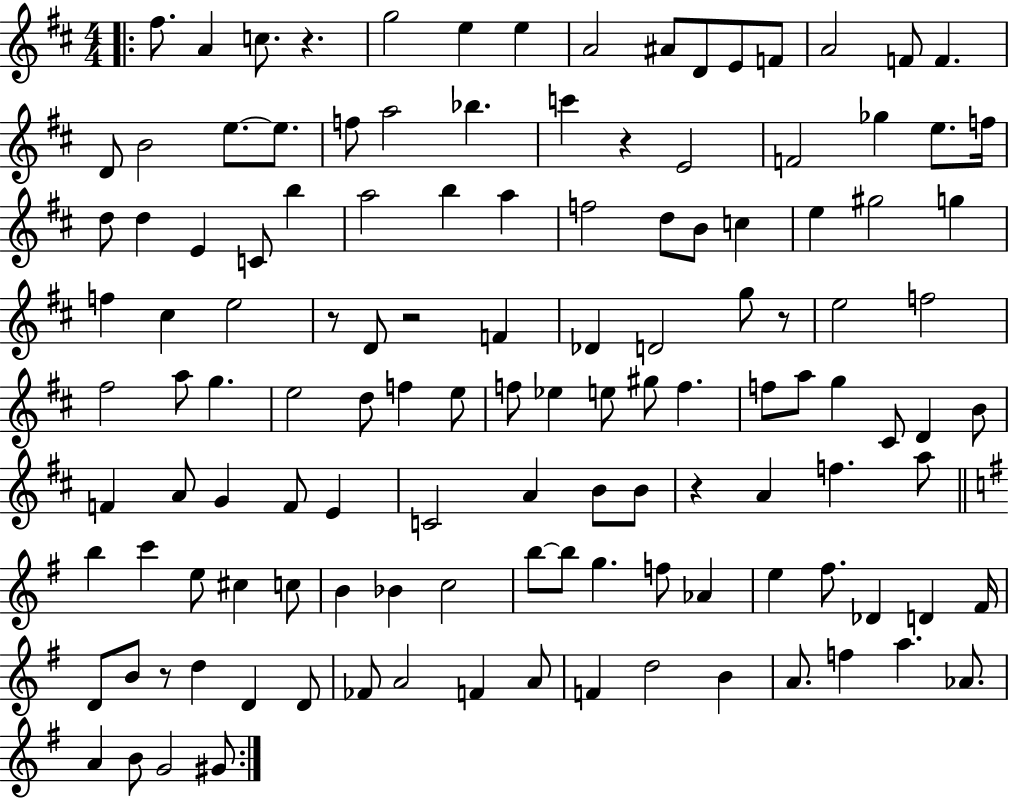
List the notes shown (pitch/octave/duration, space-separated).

F#5/e. A4/q C5/e. R/q. G5/h E5/q E5/q A4/h A#4/e D4/e E4/e F4/e A4/h F4/e F4/q. D4/e B4/h E5/e. E5/e. F5/e A5/h Bb5/q. C6/q R/q E4/h F4/h Gb5/q E5/e. F5/s D5/e D5/q E4/q C4/e B5/q A5/h B5/q A5/q F5/h D5/e B4/e C5/q E5/q G#5/h G5/q F5/q C#5/q E5/h R/e D4/e R/h F4/q Db4/q D4/h G5/e R/e E5/h F5/h F#5/h A5/e G5/q. E5/h D5/e F5/q E5/e F5/e Eb5/q E5/e G#5/e F5/q. F5/e A5/e G5/q C#4/e D4/q B4/e F4/q A4/e G4/q F4/e E4/q C4/h A4/q B4/e B4/e R/q A4/q F5/q. A5/e B5/q C6/q E5/e C#5/q C5/e B4/q Bb4/q C5/h B5/e B5/e G5/q. F5/e Ab4/q E5/q F#5/e. Db4/q D4/q F#4/s D4/e B4/e R/e D5/q D4/q D4/e Fb4/e A4/h F4/q A4/e F4/q D5/h B4/q A4/e. F5/q A5/q. Ab4/e. A4/q B4/e G4/h G#4/e